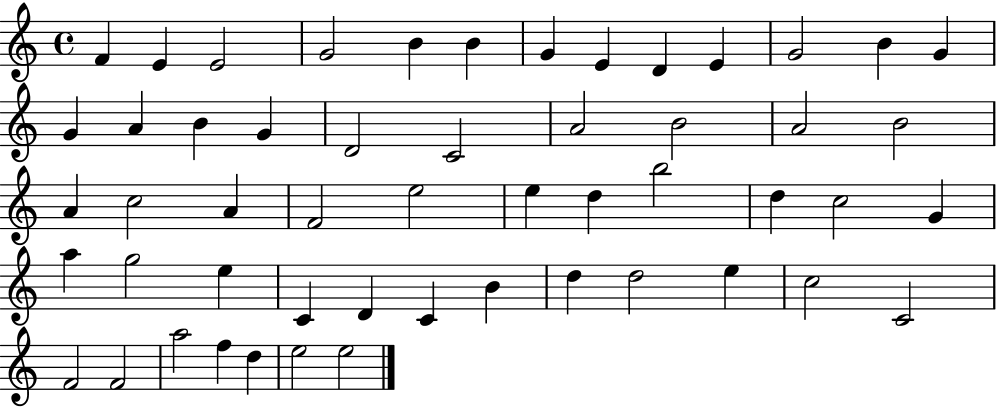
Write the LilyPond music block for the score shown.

{
  \clef treble
  \time 4/4
  \defaultTimeSignature
  \key c \major
  f'4 e'4 e'2 | g'2 b'4 b'4 | g'4 e'4 d'4 e'4 | g'2 b'4 g'4 | \break g'4 a'4 b'4 g'4 | d'2 c'2 | a'2 b'2 | a'2 b'2 | \break a'4 c''2 a'4 | f'2 e''2 | e''4 d''4 b''2 | d''4 c''2 g'4 | \break a''4 g''2 e''4 | c'4 d'4 c'4 b'4 | d''4 d''2 e''4 | c''2 c'2 | \break f'2 f'2 | a''2 f''4 d''4 | e''2 e''2 | \bar "|."
}